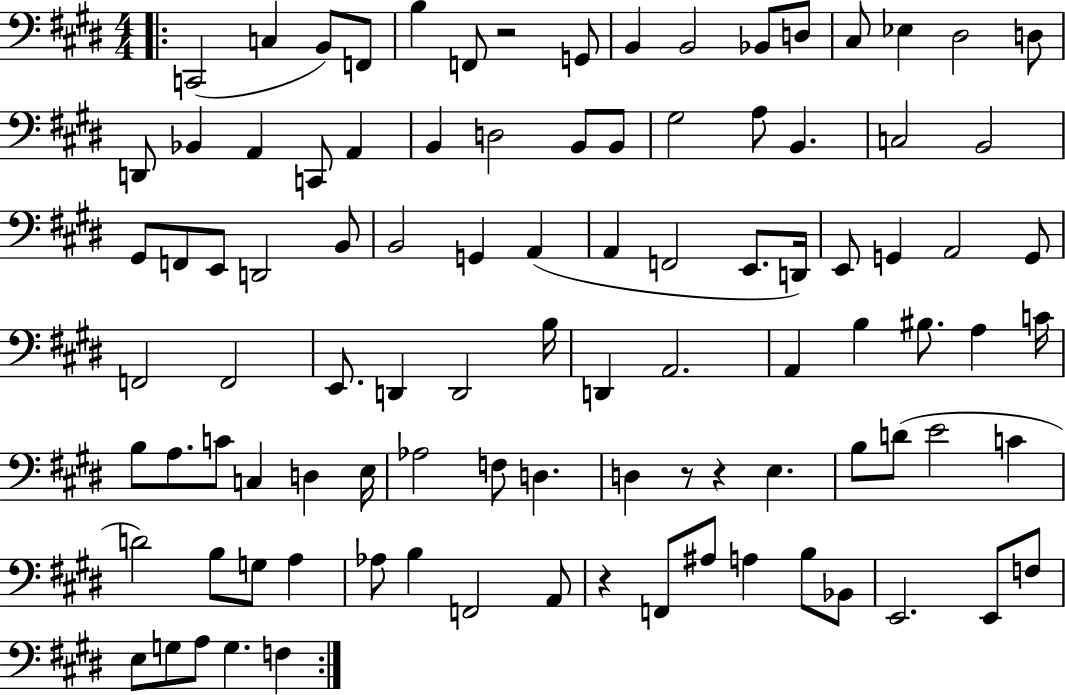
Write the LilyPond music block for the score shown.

{
  \clef bass
  \numericTimeSignature
  \time 4/4
  \key e \major
  \repeat volta 2 { \bar ".|:" c,2( c4 b,8) f,8 | b4 f,8 r2 g,8 | b,4 b,2 bes,8 d8 | cis8 ees4 dis2 d8 | \break d,8 bes,4 a,4 c,8 a,4 | b,4 d2 b,8 b,8 | gis2 a8 b,4. | c2 b,2 | \break gis,8 f,8 e,8 d,2 b,8 | b,2 g,4 a,4( | a,4 f,2 e,8. d,16) | e,8 g,4 a,2 g,8 | \break f,2 f,2 | e,8. d,4 d,2 b16 | d,4 a,2. | a,4 b4 bis8. a4 c'16 | \break b8 a8. c'8 c4 d4 e16 | aes2 f8 d4. | d4 r8 r4 e4. | b8 d'8( e'2 c'4 | \break d'2) b8 g8 a4 | aes8 b4 f,2 a,8 | r4 f,8 ais8 a4 b8 bes,8 | e,2. e,8 f8 | \break e8 g8 a8 g4. f4 | }
}